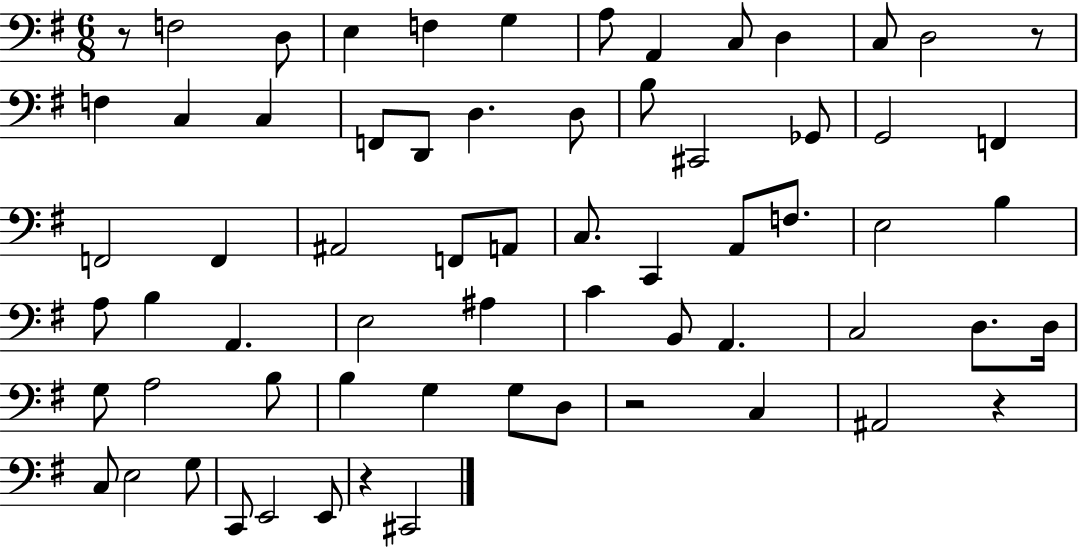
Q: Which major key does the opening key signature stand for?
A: G major